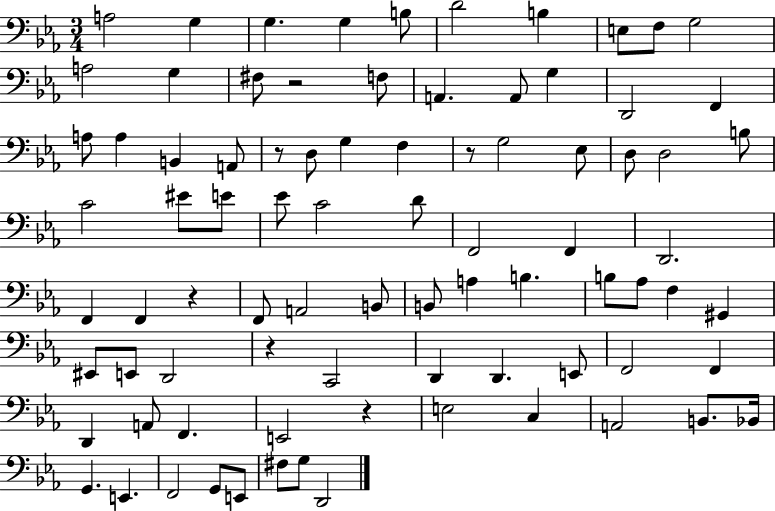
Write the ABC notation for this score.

X:1
T:
M:3/4
L:1/8
K:Eb clef=bass
=A,4 G,2 | G,3 G,2 =B, | D4 =B,2 | =E, F, G,4 |
=A,4 G,2 | ^F, z4 =F, | =A,,3 =A,, G,2 | D,,4 F,,2 |
=A, =A,2 =B,,2 =A,, | z D, G,2 F,2 | z G,4 E, | D, D,4 =B, |
C4 ^E =E | E C4 D | F,,4 F,,2 | D,,6 |
F,,2 F,,2 z2 | F,, =A,,4 =B,, | =B,, =A,2 =B,3 | =B, A, F,2 ^G,,2 |
^E,, =E,, D,,4 | z2 C,,4 | D,,2 D,,3 =E,, | F,,4 F,,2 |
D,,2 =A,, F,,3 | =E,,4 z2 | =E,4 C,2 | =A,,4 =B,,3/2 _B,,/2 |
G,,3 =E,,3 | F,,4 G,, =E,, | ^F, G, D,,4 |]